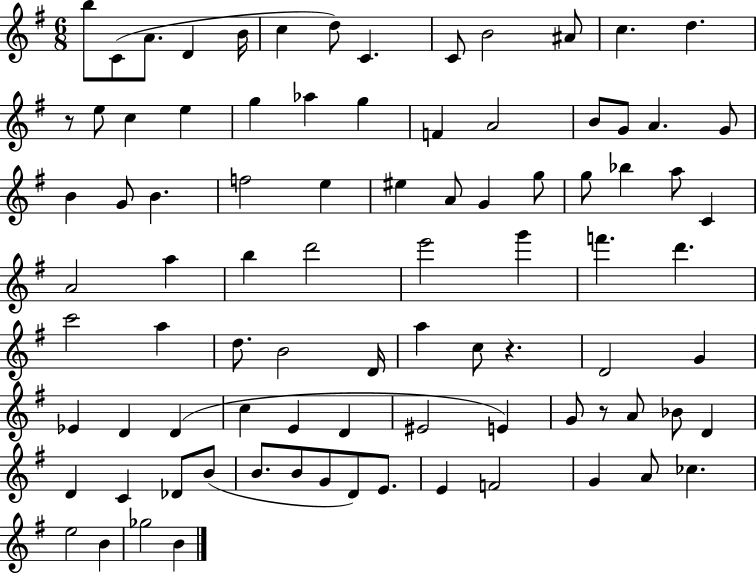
X:1
T:
M:6/8
L:1/8
K:G
b (C A3/2 D2 B/2 | c2 d) C3 | C B4 ^A | c3 d3 |
z e c2 e2 | g2 _a2 g2 | =F2 A4 | B G A3 G |
B2 G B3 | =f4 e2 | ^e2 A G2 g | g _b2 a C2 |
A4 a2 | b2 d'4 | e'4 g'2 | =f'3 d'3 |
c'4 a2 | d3/2 B4 D/2 | a2 c z3 | D4 G2 |
_E2 D2 (D2 | c2 E2 D2 | ^E4 =E2) | G z A _B D2 |
D2 C2 _D (B | B3/2 B G D) E3/2 | E2 =F4 | G2 A _c3 |
e4 B2 | _g4 B2 |]